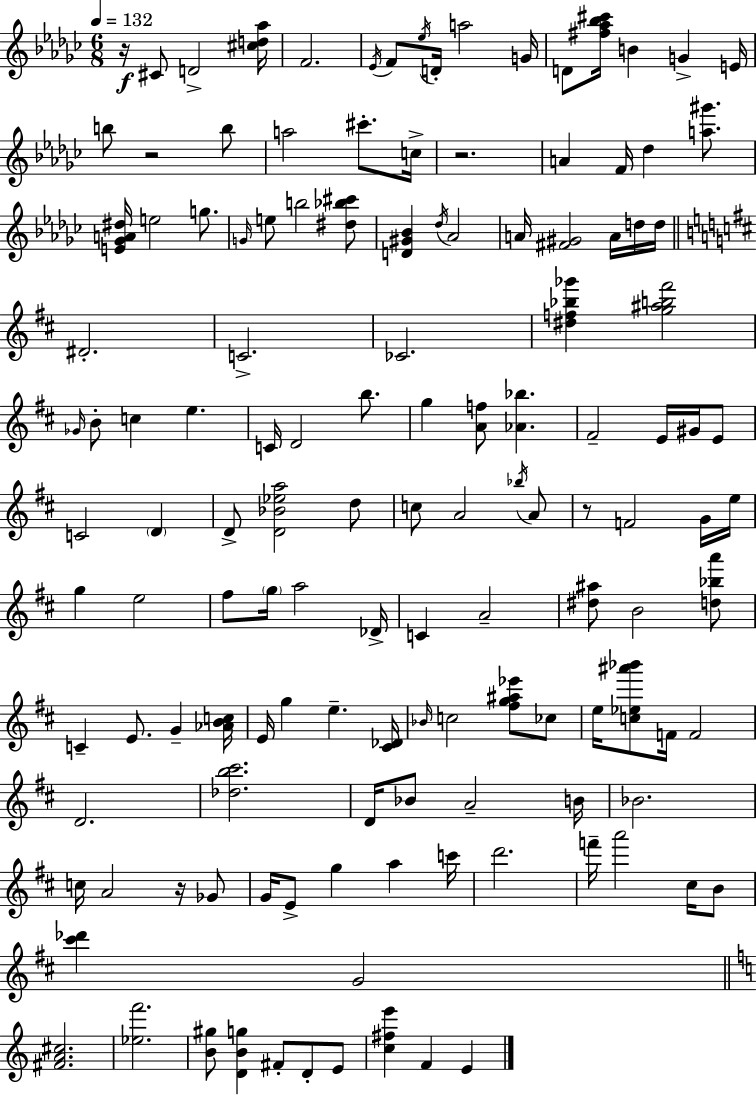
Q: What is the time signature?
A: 6/8